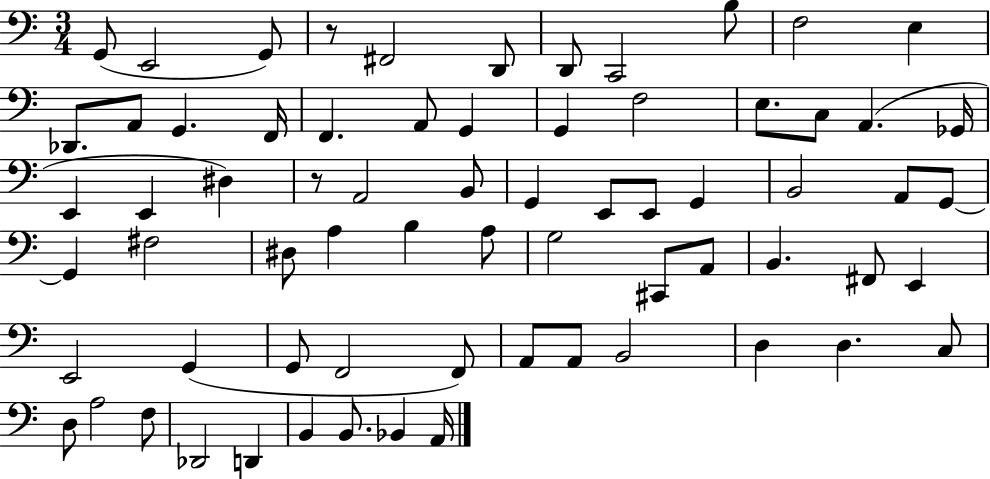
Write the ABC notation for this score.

X:1
T:
M:3/4
L:1/8
K:C clef=bass
(G,, E,,4 G,,) | z ^F,,4 D,, | D,, C,,4 B, | F,4 E,2 |
_D,,3/2 A,, G,,3 F,,/2 | F,,3 A,, G,,2 | G,,2 F,4 | E,3/2 C, (A,,3 _G,,/2 |
E,,2 E,,2 ^D,2) | z A,,4 B,, | G,,2 E,, E,, G,,2 | B,,4 A,, G,,- |
G,,2 ^F,4 | ^D, A,2 B,2 A, | G,4 ^C,, A,, | B,,3 ^F,, E,,2 |
E,,4 (G,,2 | G,, F,,4 F,,) | A,, A,, B,,4 | D,2 D,3 C, |
D, A,4 F, | _D,,4 =D,,2 | B,,2 B,,3/2 _B,,2 A,,/2 |]